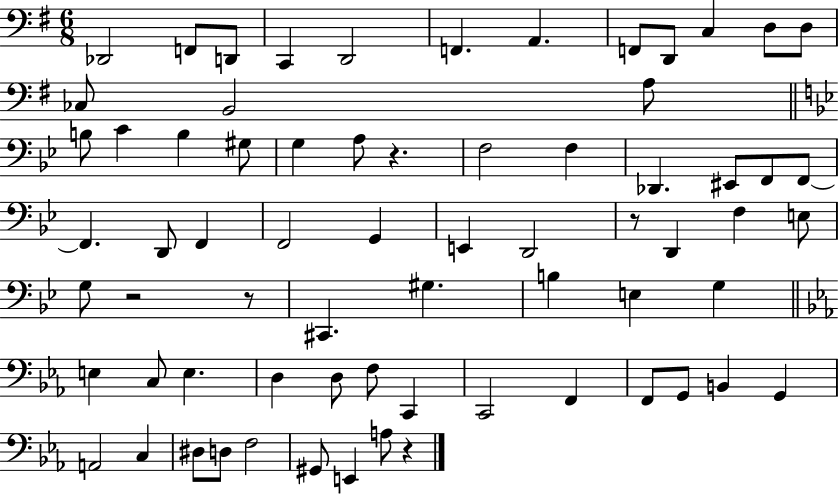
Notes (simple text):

Db2/h F2/e D2/e C2/q D2/h F2/q. A2/q. F2/e D2/e C3/q D3/e D3/e Cb3/e B2/h A3/e B3/e C4/q B3/q G#3/e G3/q A3/e R/q. F3/h F3/q Db2/q. E#2/e F2/e F2/e F2/q. D2/e F2/q F2/h G2/q E2/q D2/h R/e D2/q F3/q E3/e G3/e R/h R/e C#2/q. G#3/q. B3/q E3/q G3/q E3/q C3/e E3/q. D3/q D3/e F3/e C2/q C2/h F2/q F2/e G2/e B2/q G2/q A2/h C3/q D#3/e D3/e F3/h G#2/e E2/q A3/e R/q